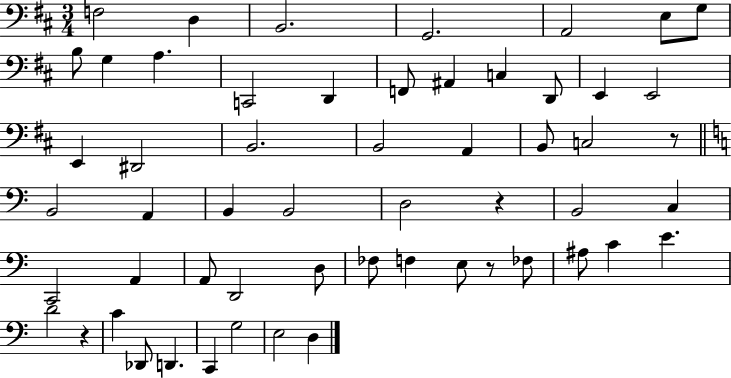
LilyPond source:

{
  \clef bass
  \numericTimeSignature
  \time 3/4
  \key d \major
  f2 d4 | b,2. | g,2. | a,2 e8 g8 | \break b8 g4 a4. | c,2 d,4 | f,8 ais,4 c4 d,8 | e,4 e,2 | \break e,4 dis,2 | b,2. | b,2 a,4 | b,8 c2 r8 | \break \bar "||" \break \key c \major b,2 a,4 | b,4 b,2 | d2 r4 | b,2 c4 | \break c,2 a,4 | a,8 d,2 d8 | fes8 f4 e8 r8 fes8 | ais8 c'4 e'4. | \break d'2 r4 | c'4 des,8 d,4. | c,4 g2 | e2 d4 | \break \bar "|."
}